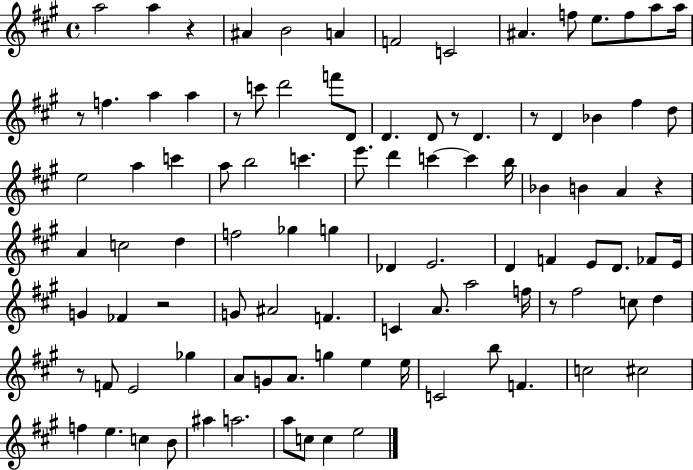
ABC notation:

X:1
T:
M:C
L:1/8
K:A
a4 a2 z2 | ^A2 B4 =A2 | =F4 =C4 | ^A3 =f e3/2 =f =a =a/2 |
z =f3 a2 a2 | z =c' d'4 =f' D | D3 D z D3 | z D2 _B2 f2 d |
e4 a2 =c'2 | a b4 =c'3 | e'3/2 d'2 =c'2- =c'2 b/2 | _B2 =B2 A2 z2 |
A2 =c4 d2 | =f4 _g2 =g2 | _D2 E6 | D2 =F2 E D3/2 _F E/2 |
=G2 _F2 z4 | =G ^A4 =F3 | =C2 A3/2 a4 =f/2 | z f4 =c d2 |
z =F E4 _g2 | A =G A3/2 =g2 e2 e/2 | =C4 b =F3 | =c4 ^c4 |
=f2 e3 =c2 B | ^a2 =a6 | a =c =c2 e4 |]